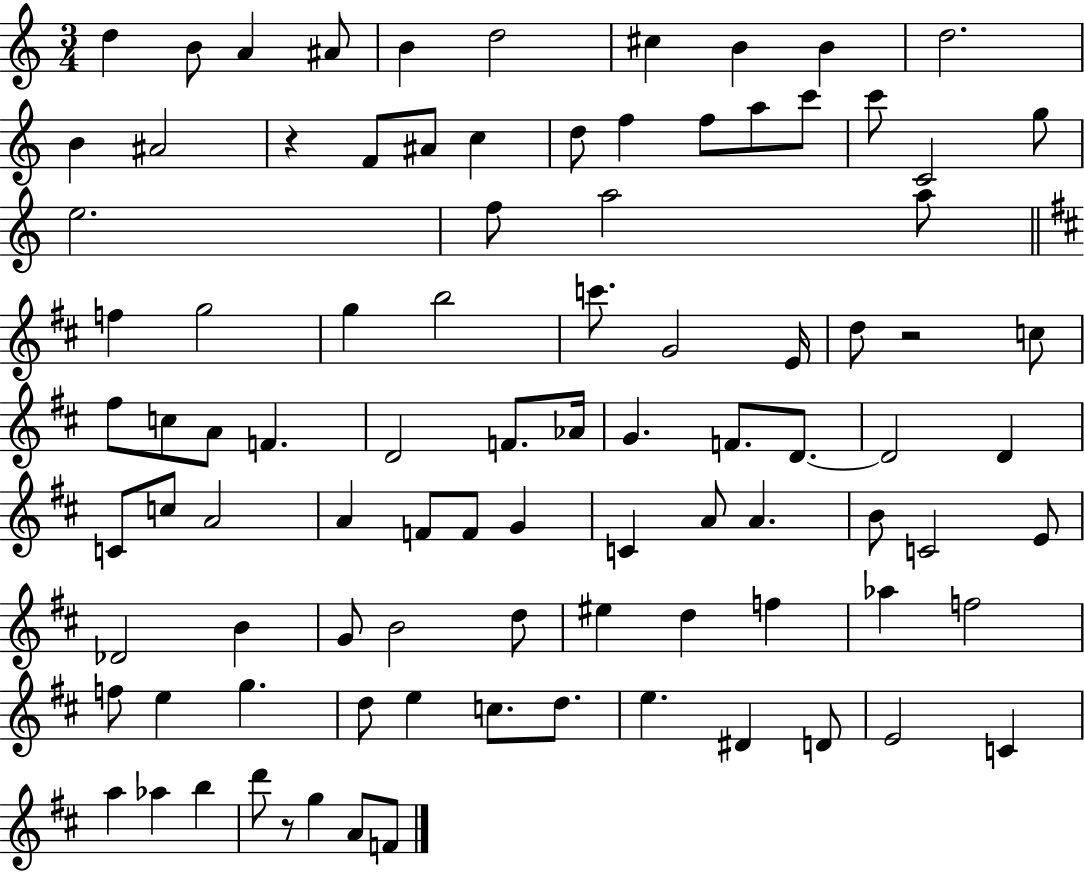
D5/q B4/e A4/q A#4/e B4/q D5/h C#5/q B4/q B4/q D5/h. B4/q A#4/h R/q F4/e A#4/e C5/q D5/e F5/q F5/e A5/e C6/e C6/e C4/h G5/e E5/h. F5/e A5/h A5/e F5/q G5/h G5/q B5/h C6/e. G4/h E4/s D5/e R/h C5/e F#5/e C5/e A4/e F4/q. D4/h F4/e. Ab4/s G4/q. F4/e. D4/e. D4/h D4/q C4/e C5/e A4/h A4/q F4/e F4/e G4/q C4/q A4/e A4/q. B4/e C4/h E4/e Db4/h B4/q G4/e B4/h D5/e E#5/q D5/q F5/q Ab5/q F5/h F5/e E5/q G5/q. D5/e E5/q C5/e. D5/e. E5/q. D#4/q D4/e E4/h C4/q A5/q Ab5/q B5/q D6/e R/e G5/q A4/e F4/e